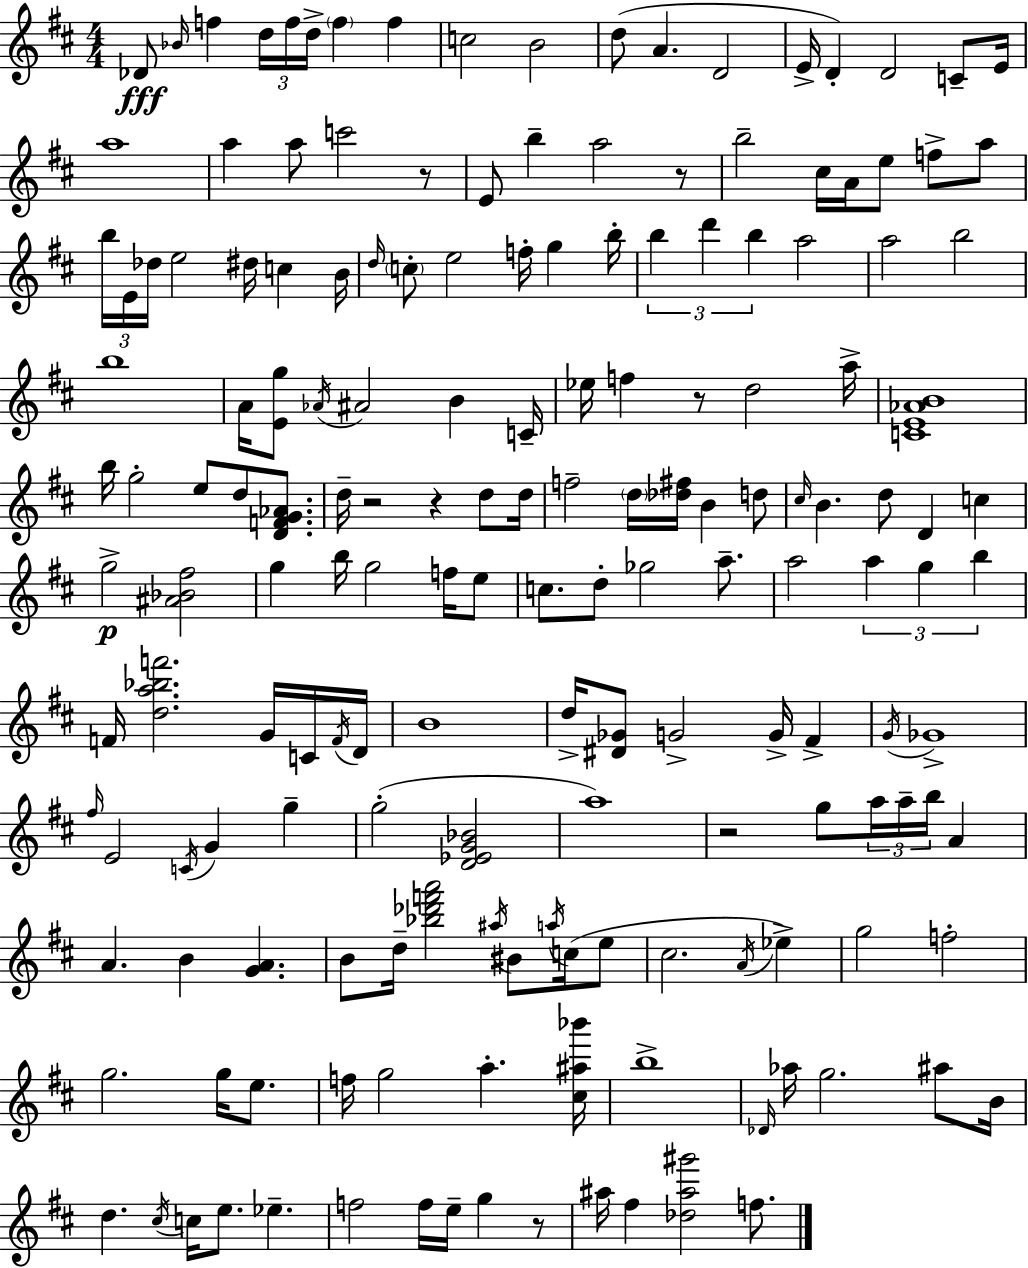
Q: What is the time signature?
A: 4/4